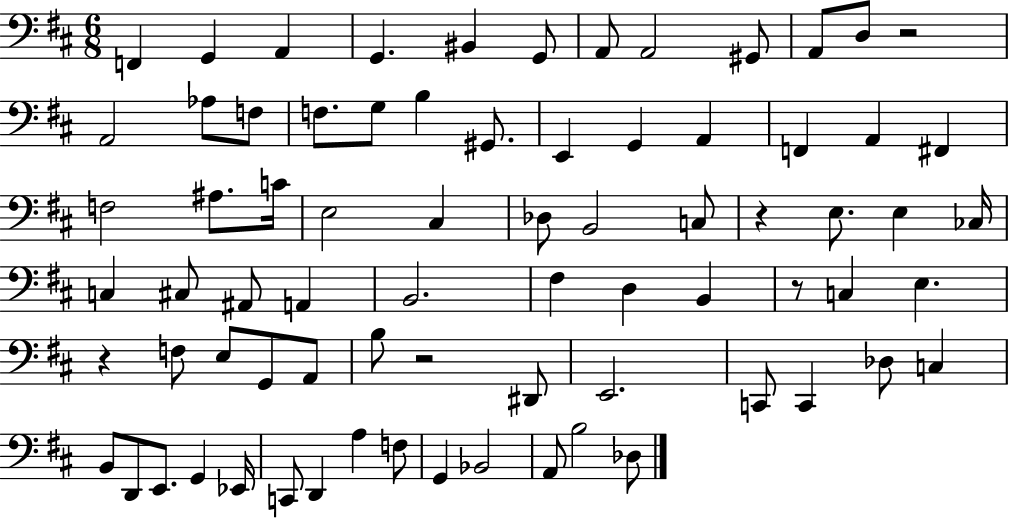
F2/q G2/q A2/q G2/q. B#2/q G2/e A2/e A2/h G#2/e A2/e D3/e R/h A2/h Ab3/e F3/e F3/e. G3/e B3/q G#2/e. E2/q G2/q A2/q F2/q A2/q F#2/q F3/h A#3/e. C4/s E3/h C#3/q Db3/e B2/h C3/e R/q E3/e. E3/q Cb3/s C3/q C#3/e A#2/e A2/q B2/h. F#3/q D3/q B2/q R/e C3/q E3/q. R/q F3/e E3/e G2/e A2/e B3/e R/h D#2/e E2/h. C2/e C2/q Db3/e C3/q B2/e D2/e E2/e. G2/q Eb2/s C2/e D2/q A3/q F3/e G2/q Bb2/h A2/e B3/h Db3/e